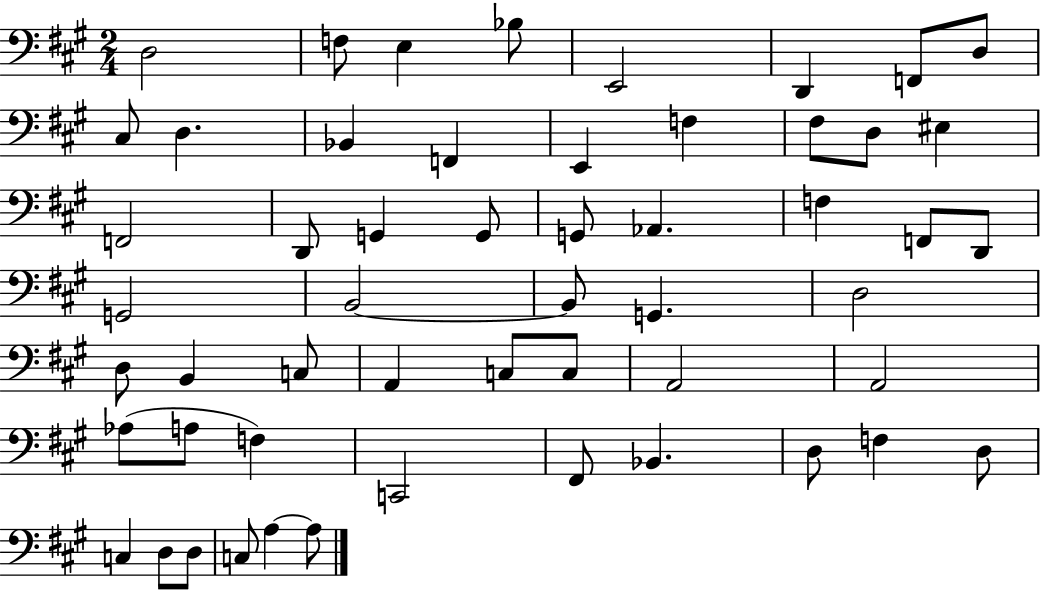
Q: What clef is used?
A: bass